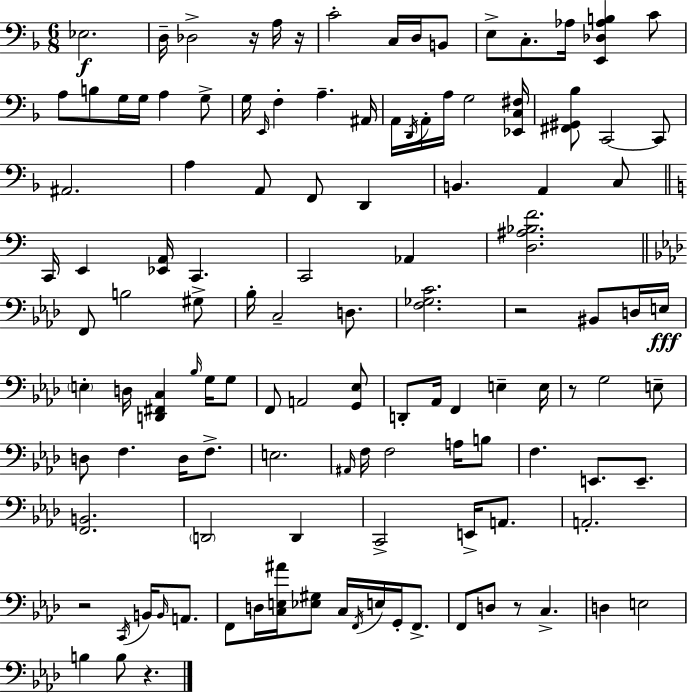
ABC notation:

X:1
T:
M:6/8
L:1/8
K:Dm clef=bass
!f!_E,6 | !tenuto!D,/2 !accent!_D,4 z/2 A,/2 z/2 | .C4 C,/2 D,/2 =B,, | !accent!E, .C,3/2 _A,/2 [E,,_D,_A,=B,]2 C |
A, =B, G,/2 G,/2 A,2 !accent!G, | G,/2 {E,,/2} .F,2 !tenuto!A,3 ^A,,/2 | A,,/2 {/D,,/2} .A,,/2 A,/2 G,4 [_E,,C,^F,]/2 | [^F,,^G,,B,] C,,4- C,, |
^A,,6 | A,2 A,, F,, D,,2 | =B,,3 A,,2 C, ||
K:C clef=bass
C,,/2 E,,2 [_E,,A,,]/2 C,,3 | C,,4 _A,,2 | [D,^A,_B,F]6 ||
K:Ab clef=bass
F,, =B,4 !accent!^G, | .B,/2 !tenuto!C,4 =D,3/2 | [F,_G,C]6 | z4 ^B,, =D,/2 !fff!=E,/2 |
.=E,2 =D,/2 [=D,,^F,,C,]2 {B,/2} G,/2 G, | F,, =A,,4 [G,,E,] | .=D,, A,,/2 F,,2 !tenuto!=E,2 =E,/2 | z G,4 !tenuto!=E, |
=D, F,3 =D,/2 !accent!F,3/2 | =E,6 | {^A,,/2} F,/2 F,4 =A,/2 =B, | F,3 =E,,3/2 !tenuto!=E,,3/2 |
[F,,=B,,]6 | =D,,4 =D,,2 | !accent!C,,4 !accent!=E,,/2 =A,,3/2 | .=A,,6 |
z4 {/C,,/2} =B,,/2 {=B,,/2} =A,,3/2 | F,, =D,/2 [C,=E,^A]/2 [_E,^G,] C,/2 {/F,,/2} =E,/2 .=G,,/2 !accent!F,,3/2 | F,, =D, z !accent!C,3 | =D,2 =E,4 |
=B,2 =B, z3 |]